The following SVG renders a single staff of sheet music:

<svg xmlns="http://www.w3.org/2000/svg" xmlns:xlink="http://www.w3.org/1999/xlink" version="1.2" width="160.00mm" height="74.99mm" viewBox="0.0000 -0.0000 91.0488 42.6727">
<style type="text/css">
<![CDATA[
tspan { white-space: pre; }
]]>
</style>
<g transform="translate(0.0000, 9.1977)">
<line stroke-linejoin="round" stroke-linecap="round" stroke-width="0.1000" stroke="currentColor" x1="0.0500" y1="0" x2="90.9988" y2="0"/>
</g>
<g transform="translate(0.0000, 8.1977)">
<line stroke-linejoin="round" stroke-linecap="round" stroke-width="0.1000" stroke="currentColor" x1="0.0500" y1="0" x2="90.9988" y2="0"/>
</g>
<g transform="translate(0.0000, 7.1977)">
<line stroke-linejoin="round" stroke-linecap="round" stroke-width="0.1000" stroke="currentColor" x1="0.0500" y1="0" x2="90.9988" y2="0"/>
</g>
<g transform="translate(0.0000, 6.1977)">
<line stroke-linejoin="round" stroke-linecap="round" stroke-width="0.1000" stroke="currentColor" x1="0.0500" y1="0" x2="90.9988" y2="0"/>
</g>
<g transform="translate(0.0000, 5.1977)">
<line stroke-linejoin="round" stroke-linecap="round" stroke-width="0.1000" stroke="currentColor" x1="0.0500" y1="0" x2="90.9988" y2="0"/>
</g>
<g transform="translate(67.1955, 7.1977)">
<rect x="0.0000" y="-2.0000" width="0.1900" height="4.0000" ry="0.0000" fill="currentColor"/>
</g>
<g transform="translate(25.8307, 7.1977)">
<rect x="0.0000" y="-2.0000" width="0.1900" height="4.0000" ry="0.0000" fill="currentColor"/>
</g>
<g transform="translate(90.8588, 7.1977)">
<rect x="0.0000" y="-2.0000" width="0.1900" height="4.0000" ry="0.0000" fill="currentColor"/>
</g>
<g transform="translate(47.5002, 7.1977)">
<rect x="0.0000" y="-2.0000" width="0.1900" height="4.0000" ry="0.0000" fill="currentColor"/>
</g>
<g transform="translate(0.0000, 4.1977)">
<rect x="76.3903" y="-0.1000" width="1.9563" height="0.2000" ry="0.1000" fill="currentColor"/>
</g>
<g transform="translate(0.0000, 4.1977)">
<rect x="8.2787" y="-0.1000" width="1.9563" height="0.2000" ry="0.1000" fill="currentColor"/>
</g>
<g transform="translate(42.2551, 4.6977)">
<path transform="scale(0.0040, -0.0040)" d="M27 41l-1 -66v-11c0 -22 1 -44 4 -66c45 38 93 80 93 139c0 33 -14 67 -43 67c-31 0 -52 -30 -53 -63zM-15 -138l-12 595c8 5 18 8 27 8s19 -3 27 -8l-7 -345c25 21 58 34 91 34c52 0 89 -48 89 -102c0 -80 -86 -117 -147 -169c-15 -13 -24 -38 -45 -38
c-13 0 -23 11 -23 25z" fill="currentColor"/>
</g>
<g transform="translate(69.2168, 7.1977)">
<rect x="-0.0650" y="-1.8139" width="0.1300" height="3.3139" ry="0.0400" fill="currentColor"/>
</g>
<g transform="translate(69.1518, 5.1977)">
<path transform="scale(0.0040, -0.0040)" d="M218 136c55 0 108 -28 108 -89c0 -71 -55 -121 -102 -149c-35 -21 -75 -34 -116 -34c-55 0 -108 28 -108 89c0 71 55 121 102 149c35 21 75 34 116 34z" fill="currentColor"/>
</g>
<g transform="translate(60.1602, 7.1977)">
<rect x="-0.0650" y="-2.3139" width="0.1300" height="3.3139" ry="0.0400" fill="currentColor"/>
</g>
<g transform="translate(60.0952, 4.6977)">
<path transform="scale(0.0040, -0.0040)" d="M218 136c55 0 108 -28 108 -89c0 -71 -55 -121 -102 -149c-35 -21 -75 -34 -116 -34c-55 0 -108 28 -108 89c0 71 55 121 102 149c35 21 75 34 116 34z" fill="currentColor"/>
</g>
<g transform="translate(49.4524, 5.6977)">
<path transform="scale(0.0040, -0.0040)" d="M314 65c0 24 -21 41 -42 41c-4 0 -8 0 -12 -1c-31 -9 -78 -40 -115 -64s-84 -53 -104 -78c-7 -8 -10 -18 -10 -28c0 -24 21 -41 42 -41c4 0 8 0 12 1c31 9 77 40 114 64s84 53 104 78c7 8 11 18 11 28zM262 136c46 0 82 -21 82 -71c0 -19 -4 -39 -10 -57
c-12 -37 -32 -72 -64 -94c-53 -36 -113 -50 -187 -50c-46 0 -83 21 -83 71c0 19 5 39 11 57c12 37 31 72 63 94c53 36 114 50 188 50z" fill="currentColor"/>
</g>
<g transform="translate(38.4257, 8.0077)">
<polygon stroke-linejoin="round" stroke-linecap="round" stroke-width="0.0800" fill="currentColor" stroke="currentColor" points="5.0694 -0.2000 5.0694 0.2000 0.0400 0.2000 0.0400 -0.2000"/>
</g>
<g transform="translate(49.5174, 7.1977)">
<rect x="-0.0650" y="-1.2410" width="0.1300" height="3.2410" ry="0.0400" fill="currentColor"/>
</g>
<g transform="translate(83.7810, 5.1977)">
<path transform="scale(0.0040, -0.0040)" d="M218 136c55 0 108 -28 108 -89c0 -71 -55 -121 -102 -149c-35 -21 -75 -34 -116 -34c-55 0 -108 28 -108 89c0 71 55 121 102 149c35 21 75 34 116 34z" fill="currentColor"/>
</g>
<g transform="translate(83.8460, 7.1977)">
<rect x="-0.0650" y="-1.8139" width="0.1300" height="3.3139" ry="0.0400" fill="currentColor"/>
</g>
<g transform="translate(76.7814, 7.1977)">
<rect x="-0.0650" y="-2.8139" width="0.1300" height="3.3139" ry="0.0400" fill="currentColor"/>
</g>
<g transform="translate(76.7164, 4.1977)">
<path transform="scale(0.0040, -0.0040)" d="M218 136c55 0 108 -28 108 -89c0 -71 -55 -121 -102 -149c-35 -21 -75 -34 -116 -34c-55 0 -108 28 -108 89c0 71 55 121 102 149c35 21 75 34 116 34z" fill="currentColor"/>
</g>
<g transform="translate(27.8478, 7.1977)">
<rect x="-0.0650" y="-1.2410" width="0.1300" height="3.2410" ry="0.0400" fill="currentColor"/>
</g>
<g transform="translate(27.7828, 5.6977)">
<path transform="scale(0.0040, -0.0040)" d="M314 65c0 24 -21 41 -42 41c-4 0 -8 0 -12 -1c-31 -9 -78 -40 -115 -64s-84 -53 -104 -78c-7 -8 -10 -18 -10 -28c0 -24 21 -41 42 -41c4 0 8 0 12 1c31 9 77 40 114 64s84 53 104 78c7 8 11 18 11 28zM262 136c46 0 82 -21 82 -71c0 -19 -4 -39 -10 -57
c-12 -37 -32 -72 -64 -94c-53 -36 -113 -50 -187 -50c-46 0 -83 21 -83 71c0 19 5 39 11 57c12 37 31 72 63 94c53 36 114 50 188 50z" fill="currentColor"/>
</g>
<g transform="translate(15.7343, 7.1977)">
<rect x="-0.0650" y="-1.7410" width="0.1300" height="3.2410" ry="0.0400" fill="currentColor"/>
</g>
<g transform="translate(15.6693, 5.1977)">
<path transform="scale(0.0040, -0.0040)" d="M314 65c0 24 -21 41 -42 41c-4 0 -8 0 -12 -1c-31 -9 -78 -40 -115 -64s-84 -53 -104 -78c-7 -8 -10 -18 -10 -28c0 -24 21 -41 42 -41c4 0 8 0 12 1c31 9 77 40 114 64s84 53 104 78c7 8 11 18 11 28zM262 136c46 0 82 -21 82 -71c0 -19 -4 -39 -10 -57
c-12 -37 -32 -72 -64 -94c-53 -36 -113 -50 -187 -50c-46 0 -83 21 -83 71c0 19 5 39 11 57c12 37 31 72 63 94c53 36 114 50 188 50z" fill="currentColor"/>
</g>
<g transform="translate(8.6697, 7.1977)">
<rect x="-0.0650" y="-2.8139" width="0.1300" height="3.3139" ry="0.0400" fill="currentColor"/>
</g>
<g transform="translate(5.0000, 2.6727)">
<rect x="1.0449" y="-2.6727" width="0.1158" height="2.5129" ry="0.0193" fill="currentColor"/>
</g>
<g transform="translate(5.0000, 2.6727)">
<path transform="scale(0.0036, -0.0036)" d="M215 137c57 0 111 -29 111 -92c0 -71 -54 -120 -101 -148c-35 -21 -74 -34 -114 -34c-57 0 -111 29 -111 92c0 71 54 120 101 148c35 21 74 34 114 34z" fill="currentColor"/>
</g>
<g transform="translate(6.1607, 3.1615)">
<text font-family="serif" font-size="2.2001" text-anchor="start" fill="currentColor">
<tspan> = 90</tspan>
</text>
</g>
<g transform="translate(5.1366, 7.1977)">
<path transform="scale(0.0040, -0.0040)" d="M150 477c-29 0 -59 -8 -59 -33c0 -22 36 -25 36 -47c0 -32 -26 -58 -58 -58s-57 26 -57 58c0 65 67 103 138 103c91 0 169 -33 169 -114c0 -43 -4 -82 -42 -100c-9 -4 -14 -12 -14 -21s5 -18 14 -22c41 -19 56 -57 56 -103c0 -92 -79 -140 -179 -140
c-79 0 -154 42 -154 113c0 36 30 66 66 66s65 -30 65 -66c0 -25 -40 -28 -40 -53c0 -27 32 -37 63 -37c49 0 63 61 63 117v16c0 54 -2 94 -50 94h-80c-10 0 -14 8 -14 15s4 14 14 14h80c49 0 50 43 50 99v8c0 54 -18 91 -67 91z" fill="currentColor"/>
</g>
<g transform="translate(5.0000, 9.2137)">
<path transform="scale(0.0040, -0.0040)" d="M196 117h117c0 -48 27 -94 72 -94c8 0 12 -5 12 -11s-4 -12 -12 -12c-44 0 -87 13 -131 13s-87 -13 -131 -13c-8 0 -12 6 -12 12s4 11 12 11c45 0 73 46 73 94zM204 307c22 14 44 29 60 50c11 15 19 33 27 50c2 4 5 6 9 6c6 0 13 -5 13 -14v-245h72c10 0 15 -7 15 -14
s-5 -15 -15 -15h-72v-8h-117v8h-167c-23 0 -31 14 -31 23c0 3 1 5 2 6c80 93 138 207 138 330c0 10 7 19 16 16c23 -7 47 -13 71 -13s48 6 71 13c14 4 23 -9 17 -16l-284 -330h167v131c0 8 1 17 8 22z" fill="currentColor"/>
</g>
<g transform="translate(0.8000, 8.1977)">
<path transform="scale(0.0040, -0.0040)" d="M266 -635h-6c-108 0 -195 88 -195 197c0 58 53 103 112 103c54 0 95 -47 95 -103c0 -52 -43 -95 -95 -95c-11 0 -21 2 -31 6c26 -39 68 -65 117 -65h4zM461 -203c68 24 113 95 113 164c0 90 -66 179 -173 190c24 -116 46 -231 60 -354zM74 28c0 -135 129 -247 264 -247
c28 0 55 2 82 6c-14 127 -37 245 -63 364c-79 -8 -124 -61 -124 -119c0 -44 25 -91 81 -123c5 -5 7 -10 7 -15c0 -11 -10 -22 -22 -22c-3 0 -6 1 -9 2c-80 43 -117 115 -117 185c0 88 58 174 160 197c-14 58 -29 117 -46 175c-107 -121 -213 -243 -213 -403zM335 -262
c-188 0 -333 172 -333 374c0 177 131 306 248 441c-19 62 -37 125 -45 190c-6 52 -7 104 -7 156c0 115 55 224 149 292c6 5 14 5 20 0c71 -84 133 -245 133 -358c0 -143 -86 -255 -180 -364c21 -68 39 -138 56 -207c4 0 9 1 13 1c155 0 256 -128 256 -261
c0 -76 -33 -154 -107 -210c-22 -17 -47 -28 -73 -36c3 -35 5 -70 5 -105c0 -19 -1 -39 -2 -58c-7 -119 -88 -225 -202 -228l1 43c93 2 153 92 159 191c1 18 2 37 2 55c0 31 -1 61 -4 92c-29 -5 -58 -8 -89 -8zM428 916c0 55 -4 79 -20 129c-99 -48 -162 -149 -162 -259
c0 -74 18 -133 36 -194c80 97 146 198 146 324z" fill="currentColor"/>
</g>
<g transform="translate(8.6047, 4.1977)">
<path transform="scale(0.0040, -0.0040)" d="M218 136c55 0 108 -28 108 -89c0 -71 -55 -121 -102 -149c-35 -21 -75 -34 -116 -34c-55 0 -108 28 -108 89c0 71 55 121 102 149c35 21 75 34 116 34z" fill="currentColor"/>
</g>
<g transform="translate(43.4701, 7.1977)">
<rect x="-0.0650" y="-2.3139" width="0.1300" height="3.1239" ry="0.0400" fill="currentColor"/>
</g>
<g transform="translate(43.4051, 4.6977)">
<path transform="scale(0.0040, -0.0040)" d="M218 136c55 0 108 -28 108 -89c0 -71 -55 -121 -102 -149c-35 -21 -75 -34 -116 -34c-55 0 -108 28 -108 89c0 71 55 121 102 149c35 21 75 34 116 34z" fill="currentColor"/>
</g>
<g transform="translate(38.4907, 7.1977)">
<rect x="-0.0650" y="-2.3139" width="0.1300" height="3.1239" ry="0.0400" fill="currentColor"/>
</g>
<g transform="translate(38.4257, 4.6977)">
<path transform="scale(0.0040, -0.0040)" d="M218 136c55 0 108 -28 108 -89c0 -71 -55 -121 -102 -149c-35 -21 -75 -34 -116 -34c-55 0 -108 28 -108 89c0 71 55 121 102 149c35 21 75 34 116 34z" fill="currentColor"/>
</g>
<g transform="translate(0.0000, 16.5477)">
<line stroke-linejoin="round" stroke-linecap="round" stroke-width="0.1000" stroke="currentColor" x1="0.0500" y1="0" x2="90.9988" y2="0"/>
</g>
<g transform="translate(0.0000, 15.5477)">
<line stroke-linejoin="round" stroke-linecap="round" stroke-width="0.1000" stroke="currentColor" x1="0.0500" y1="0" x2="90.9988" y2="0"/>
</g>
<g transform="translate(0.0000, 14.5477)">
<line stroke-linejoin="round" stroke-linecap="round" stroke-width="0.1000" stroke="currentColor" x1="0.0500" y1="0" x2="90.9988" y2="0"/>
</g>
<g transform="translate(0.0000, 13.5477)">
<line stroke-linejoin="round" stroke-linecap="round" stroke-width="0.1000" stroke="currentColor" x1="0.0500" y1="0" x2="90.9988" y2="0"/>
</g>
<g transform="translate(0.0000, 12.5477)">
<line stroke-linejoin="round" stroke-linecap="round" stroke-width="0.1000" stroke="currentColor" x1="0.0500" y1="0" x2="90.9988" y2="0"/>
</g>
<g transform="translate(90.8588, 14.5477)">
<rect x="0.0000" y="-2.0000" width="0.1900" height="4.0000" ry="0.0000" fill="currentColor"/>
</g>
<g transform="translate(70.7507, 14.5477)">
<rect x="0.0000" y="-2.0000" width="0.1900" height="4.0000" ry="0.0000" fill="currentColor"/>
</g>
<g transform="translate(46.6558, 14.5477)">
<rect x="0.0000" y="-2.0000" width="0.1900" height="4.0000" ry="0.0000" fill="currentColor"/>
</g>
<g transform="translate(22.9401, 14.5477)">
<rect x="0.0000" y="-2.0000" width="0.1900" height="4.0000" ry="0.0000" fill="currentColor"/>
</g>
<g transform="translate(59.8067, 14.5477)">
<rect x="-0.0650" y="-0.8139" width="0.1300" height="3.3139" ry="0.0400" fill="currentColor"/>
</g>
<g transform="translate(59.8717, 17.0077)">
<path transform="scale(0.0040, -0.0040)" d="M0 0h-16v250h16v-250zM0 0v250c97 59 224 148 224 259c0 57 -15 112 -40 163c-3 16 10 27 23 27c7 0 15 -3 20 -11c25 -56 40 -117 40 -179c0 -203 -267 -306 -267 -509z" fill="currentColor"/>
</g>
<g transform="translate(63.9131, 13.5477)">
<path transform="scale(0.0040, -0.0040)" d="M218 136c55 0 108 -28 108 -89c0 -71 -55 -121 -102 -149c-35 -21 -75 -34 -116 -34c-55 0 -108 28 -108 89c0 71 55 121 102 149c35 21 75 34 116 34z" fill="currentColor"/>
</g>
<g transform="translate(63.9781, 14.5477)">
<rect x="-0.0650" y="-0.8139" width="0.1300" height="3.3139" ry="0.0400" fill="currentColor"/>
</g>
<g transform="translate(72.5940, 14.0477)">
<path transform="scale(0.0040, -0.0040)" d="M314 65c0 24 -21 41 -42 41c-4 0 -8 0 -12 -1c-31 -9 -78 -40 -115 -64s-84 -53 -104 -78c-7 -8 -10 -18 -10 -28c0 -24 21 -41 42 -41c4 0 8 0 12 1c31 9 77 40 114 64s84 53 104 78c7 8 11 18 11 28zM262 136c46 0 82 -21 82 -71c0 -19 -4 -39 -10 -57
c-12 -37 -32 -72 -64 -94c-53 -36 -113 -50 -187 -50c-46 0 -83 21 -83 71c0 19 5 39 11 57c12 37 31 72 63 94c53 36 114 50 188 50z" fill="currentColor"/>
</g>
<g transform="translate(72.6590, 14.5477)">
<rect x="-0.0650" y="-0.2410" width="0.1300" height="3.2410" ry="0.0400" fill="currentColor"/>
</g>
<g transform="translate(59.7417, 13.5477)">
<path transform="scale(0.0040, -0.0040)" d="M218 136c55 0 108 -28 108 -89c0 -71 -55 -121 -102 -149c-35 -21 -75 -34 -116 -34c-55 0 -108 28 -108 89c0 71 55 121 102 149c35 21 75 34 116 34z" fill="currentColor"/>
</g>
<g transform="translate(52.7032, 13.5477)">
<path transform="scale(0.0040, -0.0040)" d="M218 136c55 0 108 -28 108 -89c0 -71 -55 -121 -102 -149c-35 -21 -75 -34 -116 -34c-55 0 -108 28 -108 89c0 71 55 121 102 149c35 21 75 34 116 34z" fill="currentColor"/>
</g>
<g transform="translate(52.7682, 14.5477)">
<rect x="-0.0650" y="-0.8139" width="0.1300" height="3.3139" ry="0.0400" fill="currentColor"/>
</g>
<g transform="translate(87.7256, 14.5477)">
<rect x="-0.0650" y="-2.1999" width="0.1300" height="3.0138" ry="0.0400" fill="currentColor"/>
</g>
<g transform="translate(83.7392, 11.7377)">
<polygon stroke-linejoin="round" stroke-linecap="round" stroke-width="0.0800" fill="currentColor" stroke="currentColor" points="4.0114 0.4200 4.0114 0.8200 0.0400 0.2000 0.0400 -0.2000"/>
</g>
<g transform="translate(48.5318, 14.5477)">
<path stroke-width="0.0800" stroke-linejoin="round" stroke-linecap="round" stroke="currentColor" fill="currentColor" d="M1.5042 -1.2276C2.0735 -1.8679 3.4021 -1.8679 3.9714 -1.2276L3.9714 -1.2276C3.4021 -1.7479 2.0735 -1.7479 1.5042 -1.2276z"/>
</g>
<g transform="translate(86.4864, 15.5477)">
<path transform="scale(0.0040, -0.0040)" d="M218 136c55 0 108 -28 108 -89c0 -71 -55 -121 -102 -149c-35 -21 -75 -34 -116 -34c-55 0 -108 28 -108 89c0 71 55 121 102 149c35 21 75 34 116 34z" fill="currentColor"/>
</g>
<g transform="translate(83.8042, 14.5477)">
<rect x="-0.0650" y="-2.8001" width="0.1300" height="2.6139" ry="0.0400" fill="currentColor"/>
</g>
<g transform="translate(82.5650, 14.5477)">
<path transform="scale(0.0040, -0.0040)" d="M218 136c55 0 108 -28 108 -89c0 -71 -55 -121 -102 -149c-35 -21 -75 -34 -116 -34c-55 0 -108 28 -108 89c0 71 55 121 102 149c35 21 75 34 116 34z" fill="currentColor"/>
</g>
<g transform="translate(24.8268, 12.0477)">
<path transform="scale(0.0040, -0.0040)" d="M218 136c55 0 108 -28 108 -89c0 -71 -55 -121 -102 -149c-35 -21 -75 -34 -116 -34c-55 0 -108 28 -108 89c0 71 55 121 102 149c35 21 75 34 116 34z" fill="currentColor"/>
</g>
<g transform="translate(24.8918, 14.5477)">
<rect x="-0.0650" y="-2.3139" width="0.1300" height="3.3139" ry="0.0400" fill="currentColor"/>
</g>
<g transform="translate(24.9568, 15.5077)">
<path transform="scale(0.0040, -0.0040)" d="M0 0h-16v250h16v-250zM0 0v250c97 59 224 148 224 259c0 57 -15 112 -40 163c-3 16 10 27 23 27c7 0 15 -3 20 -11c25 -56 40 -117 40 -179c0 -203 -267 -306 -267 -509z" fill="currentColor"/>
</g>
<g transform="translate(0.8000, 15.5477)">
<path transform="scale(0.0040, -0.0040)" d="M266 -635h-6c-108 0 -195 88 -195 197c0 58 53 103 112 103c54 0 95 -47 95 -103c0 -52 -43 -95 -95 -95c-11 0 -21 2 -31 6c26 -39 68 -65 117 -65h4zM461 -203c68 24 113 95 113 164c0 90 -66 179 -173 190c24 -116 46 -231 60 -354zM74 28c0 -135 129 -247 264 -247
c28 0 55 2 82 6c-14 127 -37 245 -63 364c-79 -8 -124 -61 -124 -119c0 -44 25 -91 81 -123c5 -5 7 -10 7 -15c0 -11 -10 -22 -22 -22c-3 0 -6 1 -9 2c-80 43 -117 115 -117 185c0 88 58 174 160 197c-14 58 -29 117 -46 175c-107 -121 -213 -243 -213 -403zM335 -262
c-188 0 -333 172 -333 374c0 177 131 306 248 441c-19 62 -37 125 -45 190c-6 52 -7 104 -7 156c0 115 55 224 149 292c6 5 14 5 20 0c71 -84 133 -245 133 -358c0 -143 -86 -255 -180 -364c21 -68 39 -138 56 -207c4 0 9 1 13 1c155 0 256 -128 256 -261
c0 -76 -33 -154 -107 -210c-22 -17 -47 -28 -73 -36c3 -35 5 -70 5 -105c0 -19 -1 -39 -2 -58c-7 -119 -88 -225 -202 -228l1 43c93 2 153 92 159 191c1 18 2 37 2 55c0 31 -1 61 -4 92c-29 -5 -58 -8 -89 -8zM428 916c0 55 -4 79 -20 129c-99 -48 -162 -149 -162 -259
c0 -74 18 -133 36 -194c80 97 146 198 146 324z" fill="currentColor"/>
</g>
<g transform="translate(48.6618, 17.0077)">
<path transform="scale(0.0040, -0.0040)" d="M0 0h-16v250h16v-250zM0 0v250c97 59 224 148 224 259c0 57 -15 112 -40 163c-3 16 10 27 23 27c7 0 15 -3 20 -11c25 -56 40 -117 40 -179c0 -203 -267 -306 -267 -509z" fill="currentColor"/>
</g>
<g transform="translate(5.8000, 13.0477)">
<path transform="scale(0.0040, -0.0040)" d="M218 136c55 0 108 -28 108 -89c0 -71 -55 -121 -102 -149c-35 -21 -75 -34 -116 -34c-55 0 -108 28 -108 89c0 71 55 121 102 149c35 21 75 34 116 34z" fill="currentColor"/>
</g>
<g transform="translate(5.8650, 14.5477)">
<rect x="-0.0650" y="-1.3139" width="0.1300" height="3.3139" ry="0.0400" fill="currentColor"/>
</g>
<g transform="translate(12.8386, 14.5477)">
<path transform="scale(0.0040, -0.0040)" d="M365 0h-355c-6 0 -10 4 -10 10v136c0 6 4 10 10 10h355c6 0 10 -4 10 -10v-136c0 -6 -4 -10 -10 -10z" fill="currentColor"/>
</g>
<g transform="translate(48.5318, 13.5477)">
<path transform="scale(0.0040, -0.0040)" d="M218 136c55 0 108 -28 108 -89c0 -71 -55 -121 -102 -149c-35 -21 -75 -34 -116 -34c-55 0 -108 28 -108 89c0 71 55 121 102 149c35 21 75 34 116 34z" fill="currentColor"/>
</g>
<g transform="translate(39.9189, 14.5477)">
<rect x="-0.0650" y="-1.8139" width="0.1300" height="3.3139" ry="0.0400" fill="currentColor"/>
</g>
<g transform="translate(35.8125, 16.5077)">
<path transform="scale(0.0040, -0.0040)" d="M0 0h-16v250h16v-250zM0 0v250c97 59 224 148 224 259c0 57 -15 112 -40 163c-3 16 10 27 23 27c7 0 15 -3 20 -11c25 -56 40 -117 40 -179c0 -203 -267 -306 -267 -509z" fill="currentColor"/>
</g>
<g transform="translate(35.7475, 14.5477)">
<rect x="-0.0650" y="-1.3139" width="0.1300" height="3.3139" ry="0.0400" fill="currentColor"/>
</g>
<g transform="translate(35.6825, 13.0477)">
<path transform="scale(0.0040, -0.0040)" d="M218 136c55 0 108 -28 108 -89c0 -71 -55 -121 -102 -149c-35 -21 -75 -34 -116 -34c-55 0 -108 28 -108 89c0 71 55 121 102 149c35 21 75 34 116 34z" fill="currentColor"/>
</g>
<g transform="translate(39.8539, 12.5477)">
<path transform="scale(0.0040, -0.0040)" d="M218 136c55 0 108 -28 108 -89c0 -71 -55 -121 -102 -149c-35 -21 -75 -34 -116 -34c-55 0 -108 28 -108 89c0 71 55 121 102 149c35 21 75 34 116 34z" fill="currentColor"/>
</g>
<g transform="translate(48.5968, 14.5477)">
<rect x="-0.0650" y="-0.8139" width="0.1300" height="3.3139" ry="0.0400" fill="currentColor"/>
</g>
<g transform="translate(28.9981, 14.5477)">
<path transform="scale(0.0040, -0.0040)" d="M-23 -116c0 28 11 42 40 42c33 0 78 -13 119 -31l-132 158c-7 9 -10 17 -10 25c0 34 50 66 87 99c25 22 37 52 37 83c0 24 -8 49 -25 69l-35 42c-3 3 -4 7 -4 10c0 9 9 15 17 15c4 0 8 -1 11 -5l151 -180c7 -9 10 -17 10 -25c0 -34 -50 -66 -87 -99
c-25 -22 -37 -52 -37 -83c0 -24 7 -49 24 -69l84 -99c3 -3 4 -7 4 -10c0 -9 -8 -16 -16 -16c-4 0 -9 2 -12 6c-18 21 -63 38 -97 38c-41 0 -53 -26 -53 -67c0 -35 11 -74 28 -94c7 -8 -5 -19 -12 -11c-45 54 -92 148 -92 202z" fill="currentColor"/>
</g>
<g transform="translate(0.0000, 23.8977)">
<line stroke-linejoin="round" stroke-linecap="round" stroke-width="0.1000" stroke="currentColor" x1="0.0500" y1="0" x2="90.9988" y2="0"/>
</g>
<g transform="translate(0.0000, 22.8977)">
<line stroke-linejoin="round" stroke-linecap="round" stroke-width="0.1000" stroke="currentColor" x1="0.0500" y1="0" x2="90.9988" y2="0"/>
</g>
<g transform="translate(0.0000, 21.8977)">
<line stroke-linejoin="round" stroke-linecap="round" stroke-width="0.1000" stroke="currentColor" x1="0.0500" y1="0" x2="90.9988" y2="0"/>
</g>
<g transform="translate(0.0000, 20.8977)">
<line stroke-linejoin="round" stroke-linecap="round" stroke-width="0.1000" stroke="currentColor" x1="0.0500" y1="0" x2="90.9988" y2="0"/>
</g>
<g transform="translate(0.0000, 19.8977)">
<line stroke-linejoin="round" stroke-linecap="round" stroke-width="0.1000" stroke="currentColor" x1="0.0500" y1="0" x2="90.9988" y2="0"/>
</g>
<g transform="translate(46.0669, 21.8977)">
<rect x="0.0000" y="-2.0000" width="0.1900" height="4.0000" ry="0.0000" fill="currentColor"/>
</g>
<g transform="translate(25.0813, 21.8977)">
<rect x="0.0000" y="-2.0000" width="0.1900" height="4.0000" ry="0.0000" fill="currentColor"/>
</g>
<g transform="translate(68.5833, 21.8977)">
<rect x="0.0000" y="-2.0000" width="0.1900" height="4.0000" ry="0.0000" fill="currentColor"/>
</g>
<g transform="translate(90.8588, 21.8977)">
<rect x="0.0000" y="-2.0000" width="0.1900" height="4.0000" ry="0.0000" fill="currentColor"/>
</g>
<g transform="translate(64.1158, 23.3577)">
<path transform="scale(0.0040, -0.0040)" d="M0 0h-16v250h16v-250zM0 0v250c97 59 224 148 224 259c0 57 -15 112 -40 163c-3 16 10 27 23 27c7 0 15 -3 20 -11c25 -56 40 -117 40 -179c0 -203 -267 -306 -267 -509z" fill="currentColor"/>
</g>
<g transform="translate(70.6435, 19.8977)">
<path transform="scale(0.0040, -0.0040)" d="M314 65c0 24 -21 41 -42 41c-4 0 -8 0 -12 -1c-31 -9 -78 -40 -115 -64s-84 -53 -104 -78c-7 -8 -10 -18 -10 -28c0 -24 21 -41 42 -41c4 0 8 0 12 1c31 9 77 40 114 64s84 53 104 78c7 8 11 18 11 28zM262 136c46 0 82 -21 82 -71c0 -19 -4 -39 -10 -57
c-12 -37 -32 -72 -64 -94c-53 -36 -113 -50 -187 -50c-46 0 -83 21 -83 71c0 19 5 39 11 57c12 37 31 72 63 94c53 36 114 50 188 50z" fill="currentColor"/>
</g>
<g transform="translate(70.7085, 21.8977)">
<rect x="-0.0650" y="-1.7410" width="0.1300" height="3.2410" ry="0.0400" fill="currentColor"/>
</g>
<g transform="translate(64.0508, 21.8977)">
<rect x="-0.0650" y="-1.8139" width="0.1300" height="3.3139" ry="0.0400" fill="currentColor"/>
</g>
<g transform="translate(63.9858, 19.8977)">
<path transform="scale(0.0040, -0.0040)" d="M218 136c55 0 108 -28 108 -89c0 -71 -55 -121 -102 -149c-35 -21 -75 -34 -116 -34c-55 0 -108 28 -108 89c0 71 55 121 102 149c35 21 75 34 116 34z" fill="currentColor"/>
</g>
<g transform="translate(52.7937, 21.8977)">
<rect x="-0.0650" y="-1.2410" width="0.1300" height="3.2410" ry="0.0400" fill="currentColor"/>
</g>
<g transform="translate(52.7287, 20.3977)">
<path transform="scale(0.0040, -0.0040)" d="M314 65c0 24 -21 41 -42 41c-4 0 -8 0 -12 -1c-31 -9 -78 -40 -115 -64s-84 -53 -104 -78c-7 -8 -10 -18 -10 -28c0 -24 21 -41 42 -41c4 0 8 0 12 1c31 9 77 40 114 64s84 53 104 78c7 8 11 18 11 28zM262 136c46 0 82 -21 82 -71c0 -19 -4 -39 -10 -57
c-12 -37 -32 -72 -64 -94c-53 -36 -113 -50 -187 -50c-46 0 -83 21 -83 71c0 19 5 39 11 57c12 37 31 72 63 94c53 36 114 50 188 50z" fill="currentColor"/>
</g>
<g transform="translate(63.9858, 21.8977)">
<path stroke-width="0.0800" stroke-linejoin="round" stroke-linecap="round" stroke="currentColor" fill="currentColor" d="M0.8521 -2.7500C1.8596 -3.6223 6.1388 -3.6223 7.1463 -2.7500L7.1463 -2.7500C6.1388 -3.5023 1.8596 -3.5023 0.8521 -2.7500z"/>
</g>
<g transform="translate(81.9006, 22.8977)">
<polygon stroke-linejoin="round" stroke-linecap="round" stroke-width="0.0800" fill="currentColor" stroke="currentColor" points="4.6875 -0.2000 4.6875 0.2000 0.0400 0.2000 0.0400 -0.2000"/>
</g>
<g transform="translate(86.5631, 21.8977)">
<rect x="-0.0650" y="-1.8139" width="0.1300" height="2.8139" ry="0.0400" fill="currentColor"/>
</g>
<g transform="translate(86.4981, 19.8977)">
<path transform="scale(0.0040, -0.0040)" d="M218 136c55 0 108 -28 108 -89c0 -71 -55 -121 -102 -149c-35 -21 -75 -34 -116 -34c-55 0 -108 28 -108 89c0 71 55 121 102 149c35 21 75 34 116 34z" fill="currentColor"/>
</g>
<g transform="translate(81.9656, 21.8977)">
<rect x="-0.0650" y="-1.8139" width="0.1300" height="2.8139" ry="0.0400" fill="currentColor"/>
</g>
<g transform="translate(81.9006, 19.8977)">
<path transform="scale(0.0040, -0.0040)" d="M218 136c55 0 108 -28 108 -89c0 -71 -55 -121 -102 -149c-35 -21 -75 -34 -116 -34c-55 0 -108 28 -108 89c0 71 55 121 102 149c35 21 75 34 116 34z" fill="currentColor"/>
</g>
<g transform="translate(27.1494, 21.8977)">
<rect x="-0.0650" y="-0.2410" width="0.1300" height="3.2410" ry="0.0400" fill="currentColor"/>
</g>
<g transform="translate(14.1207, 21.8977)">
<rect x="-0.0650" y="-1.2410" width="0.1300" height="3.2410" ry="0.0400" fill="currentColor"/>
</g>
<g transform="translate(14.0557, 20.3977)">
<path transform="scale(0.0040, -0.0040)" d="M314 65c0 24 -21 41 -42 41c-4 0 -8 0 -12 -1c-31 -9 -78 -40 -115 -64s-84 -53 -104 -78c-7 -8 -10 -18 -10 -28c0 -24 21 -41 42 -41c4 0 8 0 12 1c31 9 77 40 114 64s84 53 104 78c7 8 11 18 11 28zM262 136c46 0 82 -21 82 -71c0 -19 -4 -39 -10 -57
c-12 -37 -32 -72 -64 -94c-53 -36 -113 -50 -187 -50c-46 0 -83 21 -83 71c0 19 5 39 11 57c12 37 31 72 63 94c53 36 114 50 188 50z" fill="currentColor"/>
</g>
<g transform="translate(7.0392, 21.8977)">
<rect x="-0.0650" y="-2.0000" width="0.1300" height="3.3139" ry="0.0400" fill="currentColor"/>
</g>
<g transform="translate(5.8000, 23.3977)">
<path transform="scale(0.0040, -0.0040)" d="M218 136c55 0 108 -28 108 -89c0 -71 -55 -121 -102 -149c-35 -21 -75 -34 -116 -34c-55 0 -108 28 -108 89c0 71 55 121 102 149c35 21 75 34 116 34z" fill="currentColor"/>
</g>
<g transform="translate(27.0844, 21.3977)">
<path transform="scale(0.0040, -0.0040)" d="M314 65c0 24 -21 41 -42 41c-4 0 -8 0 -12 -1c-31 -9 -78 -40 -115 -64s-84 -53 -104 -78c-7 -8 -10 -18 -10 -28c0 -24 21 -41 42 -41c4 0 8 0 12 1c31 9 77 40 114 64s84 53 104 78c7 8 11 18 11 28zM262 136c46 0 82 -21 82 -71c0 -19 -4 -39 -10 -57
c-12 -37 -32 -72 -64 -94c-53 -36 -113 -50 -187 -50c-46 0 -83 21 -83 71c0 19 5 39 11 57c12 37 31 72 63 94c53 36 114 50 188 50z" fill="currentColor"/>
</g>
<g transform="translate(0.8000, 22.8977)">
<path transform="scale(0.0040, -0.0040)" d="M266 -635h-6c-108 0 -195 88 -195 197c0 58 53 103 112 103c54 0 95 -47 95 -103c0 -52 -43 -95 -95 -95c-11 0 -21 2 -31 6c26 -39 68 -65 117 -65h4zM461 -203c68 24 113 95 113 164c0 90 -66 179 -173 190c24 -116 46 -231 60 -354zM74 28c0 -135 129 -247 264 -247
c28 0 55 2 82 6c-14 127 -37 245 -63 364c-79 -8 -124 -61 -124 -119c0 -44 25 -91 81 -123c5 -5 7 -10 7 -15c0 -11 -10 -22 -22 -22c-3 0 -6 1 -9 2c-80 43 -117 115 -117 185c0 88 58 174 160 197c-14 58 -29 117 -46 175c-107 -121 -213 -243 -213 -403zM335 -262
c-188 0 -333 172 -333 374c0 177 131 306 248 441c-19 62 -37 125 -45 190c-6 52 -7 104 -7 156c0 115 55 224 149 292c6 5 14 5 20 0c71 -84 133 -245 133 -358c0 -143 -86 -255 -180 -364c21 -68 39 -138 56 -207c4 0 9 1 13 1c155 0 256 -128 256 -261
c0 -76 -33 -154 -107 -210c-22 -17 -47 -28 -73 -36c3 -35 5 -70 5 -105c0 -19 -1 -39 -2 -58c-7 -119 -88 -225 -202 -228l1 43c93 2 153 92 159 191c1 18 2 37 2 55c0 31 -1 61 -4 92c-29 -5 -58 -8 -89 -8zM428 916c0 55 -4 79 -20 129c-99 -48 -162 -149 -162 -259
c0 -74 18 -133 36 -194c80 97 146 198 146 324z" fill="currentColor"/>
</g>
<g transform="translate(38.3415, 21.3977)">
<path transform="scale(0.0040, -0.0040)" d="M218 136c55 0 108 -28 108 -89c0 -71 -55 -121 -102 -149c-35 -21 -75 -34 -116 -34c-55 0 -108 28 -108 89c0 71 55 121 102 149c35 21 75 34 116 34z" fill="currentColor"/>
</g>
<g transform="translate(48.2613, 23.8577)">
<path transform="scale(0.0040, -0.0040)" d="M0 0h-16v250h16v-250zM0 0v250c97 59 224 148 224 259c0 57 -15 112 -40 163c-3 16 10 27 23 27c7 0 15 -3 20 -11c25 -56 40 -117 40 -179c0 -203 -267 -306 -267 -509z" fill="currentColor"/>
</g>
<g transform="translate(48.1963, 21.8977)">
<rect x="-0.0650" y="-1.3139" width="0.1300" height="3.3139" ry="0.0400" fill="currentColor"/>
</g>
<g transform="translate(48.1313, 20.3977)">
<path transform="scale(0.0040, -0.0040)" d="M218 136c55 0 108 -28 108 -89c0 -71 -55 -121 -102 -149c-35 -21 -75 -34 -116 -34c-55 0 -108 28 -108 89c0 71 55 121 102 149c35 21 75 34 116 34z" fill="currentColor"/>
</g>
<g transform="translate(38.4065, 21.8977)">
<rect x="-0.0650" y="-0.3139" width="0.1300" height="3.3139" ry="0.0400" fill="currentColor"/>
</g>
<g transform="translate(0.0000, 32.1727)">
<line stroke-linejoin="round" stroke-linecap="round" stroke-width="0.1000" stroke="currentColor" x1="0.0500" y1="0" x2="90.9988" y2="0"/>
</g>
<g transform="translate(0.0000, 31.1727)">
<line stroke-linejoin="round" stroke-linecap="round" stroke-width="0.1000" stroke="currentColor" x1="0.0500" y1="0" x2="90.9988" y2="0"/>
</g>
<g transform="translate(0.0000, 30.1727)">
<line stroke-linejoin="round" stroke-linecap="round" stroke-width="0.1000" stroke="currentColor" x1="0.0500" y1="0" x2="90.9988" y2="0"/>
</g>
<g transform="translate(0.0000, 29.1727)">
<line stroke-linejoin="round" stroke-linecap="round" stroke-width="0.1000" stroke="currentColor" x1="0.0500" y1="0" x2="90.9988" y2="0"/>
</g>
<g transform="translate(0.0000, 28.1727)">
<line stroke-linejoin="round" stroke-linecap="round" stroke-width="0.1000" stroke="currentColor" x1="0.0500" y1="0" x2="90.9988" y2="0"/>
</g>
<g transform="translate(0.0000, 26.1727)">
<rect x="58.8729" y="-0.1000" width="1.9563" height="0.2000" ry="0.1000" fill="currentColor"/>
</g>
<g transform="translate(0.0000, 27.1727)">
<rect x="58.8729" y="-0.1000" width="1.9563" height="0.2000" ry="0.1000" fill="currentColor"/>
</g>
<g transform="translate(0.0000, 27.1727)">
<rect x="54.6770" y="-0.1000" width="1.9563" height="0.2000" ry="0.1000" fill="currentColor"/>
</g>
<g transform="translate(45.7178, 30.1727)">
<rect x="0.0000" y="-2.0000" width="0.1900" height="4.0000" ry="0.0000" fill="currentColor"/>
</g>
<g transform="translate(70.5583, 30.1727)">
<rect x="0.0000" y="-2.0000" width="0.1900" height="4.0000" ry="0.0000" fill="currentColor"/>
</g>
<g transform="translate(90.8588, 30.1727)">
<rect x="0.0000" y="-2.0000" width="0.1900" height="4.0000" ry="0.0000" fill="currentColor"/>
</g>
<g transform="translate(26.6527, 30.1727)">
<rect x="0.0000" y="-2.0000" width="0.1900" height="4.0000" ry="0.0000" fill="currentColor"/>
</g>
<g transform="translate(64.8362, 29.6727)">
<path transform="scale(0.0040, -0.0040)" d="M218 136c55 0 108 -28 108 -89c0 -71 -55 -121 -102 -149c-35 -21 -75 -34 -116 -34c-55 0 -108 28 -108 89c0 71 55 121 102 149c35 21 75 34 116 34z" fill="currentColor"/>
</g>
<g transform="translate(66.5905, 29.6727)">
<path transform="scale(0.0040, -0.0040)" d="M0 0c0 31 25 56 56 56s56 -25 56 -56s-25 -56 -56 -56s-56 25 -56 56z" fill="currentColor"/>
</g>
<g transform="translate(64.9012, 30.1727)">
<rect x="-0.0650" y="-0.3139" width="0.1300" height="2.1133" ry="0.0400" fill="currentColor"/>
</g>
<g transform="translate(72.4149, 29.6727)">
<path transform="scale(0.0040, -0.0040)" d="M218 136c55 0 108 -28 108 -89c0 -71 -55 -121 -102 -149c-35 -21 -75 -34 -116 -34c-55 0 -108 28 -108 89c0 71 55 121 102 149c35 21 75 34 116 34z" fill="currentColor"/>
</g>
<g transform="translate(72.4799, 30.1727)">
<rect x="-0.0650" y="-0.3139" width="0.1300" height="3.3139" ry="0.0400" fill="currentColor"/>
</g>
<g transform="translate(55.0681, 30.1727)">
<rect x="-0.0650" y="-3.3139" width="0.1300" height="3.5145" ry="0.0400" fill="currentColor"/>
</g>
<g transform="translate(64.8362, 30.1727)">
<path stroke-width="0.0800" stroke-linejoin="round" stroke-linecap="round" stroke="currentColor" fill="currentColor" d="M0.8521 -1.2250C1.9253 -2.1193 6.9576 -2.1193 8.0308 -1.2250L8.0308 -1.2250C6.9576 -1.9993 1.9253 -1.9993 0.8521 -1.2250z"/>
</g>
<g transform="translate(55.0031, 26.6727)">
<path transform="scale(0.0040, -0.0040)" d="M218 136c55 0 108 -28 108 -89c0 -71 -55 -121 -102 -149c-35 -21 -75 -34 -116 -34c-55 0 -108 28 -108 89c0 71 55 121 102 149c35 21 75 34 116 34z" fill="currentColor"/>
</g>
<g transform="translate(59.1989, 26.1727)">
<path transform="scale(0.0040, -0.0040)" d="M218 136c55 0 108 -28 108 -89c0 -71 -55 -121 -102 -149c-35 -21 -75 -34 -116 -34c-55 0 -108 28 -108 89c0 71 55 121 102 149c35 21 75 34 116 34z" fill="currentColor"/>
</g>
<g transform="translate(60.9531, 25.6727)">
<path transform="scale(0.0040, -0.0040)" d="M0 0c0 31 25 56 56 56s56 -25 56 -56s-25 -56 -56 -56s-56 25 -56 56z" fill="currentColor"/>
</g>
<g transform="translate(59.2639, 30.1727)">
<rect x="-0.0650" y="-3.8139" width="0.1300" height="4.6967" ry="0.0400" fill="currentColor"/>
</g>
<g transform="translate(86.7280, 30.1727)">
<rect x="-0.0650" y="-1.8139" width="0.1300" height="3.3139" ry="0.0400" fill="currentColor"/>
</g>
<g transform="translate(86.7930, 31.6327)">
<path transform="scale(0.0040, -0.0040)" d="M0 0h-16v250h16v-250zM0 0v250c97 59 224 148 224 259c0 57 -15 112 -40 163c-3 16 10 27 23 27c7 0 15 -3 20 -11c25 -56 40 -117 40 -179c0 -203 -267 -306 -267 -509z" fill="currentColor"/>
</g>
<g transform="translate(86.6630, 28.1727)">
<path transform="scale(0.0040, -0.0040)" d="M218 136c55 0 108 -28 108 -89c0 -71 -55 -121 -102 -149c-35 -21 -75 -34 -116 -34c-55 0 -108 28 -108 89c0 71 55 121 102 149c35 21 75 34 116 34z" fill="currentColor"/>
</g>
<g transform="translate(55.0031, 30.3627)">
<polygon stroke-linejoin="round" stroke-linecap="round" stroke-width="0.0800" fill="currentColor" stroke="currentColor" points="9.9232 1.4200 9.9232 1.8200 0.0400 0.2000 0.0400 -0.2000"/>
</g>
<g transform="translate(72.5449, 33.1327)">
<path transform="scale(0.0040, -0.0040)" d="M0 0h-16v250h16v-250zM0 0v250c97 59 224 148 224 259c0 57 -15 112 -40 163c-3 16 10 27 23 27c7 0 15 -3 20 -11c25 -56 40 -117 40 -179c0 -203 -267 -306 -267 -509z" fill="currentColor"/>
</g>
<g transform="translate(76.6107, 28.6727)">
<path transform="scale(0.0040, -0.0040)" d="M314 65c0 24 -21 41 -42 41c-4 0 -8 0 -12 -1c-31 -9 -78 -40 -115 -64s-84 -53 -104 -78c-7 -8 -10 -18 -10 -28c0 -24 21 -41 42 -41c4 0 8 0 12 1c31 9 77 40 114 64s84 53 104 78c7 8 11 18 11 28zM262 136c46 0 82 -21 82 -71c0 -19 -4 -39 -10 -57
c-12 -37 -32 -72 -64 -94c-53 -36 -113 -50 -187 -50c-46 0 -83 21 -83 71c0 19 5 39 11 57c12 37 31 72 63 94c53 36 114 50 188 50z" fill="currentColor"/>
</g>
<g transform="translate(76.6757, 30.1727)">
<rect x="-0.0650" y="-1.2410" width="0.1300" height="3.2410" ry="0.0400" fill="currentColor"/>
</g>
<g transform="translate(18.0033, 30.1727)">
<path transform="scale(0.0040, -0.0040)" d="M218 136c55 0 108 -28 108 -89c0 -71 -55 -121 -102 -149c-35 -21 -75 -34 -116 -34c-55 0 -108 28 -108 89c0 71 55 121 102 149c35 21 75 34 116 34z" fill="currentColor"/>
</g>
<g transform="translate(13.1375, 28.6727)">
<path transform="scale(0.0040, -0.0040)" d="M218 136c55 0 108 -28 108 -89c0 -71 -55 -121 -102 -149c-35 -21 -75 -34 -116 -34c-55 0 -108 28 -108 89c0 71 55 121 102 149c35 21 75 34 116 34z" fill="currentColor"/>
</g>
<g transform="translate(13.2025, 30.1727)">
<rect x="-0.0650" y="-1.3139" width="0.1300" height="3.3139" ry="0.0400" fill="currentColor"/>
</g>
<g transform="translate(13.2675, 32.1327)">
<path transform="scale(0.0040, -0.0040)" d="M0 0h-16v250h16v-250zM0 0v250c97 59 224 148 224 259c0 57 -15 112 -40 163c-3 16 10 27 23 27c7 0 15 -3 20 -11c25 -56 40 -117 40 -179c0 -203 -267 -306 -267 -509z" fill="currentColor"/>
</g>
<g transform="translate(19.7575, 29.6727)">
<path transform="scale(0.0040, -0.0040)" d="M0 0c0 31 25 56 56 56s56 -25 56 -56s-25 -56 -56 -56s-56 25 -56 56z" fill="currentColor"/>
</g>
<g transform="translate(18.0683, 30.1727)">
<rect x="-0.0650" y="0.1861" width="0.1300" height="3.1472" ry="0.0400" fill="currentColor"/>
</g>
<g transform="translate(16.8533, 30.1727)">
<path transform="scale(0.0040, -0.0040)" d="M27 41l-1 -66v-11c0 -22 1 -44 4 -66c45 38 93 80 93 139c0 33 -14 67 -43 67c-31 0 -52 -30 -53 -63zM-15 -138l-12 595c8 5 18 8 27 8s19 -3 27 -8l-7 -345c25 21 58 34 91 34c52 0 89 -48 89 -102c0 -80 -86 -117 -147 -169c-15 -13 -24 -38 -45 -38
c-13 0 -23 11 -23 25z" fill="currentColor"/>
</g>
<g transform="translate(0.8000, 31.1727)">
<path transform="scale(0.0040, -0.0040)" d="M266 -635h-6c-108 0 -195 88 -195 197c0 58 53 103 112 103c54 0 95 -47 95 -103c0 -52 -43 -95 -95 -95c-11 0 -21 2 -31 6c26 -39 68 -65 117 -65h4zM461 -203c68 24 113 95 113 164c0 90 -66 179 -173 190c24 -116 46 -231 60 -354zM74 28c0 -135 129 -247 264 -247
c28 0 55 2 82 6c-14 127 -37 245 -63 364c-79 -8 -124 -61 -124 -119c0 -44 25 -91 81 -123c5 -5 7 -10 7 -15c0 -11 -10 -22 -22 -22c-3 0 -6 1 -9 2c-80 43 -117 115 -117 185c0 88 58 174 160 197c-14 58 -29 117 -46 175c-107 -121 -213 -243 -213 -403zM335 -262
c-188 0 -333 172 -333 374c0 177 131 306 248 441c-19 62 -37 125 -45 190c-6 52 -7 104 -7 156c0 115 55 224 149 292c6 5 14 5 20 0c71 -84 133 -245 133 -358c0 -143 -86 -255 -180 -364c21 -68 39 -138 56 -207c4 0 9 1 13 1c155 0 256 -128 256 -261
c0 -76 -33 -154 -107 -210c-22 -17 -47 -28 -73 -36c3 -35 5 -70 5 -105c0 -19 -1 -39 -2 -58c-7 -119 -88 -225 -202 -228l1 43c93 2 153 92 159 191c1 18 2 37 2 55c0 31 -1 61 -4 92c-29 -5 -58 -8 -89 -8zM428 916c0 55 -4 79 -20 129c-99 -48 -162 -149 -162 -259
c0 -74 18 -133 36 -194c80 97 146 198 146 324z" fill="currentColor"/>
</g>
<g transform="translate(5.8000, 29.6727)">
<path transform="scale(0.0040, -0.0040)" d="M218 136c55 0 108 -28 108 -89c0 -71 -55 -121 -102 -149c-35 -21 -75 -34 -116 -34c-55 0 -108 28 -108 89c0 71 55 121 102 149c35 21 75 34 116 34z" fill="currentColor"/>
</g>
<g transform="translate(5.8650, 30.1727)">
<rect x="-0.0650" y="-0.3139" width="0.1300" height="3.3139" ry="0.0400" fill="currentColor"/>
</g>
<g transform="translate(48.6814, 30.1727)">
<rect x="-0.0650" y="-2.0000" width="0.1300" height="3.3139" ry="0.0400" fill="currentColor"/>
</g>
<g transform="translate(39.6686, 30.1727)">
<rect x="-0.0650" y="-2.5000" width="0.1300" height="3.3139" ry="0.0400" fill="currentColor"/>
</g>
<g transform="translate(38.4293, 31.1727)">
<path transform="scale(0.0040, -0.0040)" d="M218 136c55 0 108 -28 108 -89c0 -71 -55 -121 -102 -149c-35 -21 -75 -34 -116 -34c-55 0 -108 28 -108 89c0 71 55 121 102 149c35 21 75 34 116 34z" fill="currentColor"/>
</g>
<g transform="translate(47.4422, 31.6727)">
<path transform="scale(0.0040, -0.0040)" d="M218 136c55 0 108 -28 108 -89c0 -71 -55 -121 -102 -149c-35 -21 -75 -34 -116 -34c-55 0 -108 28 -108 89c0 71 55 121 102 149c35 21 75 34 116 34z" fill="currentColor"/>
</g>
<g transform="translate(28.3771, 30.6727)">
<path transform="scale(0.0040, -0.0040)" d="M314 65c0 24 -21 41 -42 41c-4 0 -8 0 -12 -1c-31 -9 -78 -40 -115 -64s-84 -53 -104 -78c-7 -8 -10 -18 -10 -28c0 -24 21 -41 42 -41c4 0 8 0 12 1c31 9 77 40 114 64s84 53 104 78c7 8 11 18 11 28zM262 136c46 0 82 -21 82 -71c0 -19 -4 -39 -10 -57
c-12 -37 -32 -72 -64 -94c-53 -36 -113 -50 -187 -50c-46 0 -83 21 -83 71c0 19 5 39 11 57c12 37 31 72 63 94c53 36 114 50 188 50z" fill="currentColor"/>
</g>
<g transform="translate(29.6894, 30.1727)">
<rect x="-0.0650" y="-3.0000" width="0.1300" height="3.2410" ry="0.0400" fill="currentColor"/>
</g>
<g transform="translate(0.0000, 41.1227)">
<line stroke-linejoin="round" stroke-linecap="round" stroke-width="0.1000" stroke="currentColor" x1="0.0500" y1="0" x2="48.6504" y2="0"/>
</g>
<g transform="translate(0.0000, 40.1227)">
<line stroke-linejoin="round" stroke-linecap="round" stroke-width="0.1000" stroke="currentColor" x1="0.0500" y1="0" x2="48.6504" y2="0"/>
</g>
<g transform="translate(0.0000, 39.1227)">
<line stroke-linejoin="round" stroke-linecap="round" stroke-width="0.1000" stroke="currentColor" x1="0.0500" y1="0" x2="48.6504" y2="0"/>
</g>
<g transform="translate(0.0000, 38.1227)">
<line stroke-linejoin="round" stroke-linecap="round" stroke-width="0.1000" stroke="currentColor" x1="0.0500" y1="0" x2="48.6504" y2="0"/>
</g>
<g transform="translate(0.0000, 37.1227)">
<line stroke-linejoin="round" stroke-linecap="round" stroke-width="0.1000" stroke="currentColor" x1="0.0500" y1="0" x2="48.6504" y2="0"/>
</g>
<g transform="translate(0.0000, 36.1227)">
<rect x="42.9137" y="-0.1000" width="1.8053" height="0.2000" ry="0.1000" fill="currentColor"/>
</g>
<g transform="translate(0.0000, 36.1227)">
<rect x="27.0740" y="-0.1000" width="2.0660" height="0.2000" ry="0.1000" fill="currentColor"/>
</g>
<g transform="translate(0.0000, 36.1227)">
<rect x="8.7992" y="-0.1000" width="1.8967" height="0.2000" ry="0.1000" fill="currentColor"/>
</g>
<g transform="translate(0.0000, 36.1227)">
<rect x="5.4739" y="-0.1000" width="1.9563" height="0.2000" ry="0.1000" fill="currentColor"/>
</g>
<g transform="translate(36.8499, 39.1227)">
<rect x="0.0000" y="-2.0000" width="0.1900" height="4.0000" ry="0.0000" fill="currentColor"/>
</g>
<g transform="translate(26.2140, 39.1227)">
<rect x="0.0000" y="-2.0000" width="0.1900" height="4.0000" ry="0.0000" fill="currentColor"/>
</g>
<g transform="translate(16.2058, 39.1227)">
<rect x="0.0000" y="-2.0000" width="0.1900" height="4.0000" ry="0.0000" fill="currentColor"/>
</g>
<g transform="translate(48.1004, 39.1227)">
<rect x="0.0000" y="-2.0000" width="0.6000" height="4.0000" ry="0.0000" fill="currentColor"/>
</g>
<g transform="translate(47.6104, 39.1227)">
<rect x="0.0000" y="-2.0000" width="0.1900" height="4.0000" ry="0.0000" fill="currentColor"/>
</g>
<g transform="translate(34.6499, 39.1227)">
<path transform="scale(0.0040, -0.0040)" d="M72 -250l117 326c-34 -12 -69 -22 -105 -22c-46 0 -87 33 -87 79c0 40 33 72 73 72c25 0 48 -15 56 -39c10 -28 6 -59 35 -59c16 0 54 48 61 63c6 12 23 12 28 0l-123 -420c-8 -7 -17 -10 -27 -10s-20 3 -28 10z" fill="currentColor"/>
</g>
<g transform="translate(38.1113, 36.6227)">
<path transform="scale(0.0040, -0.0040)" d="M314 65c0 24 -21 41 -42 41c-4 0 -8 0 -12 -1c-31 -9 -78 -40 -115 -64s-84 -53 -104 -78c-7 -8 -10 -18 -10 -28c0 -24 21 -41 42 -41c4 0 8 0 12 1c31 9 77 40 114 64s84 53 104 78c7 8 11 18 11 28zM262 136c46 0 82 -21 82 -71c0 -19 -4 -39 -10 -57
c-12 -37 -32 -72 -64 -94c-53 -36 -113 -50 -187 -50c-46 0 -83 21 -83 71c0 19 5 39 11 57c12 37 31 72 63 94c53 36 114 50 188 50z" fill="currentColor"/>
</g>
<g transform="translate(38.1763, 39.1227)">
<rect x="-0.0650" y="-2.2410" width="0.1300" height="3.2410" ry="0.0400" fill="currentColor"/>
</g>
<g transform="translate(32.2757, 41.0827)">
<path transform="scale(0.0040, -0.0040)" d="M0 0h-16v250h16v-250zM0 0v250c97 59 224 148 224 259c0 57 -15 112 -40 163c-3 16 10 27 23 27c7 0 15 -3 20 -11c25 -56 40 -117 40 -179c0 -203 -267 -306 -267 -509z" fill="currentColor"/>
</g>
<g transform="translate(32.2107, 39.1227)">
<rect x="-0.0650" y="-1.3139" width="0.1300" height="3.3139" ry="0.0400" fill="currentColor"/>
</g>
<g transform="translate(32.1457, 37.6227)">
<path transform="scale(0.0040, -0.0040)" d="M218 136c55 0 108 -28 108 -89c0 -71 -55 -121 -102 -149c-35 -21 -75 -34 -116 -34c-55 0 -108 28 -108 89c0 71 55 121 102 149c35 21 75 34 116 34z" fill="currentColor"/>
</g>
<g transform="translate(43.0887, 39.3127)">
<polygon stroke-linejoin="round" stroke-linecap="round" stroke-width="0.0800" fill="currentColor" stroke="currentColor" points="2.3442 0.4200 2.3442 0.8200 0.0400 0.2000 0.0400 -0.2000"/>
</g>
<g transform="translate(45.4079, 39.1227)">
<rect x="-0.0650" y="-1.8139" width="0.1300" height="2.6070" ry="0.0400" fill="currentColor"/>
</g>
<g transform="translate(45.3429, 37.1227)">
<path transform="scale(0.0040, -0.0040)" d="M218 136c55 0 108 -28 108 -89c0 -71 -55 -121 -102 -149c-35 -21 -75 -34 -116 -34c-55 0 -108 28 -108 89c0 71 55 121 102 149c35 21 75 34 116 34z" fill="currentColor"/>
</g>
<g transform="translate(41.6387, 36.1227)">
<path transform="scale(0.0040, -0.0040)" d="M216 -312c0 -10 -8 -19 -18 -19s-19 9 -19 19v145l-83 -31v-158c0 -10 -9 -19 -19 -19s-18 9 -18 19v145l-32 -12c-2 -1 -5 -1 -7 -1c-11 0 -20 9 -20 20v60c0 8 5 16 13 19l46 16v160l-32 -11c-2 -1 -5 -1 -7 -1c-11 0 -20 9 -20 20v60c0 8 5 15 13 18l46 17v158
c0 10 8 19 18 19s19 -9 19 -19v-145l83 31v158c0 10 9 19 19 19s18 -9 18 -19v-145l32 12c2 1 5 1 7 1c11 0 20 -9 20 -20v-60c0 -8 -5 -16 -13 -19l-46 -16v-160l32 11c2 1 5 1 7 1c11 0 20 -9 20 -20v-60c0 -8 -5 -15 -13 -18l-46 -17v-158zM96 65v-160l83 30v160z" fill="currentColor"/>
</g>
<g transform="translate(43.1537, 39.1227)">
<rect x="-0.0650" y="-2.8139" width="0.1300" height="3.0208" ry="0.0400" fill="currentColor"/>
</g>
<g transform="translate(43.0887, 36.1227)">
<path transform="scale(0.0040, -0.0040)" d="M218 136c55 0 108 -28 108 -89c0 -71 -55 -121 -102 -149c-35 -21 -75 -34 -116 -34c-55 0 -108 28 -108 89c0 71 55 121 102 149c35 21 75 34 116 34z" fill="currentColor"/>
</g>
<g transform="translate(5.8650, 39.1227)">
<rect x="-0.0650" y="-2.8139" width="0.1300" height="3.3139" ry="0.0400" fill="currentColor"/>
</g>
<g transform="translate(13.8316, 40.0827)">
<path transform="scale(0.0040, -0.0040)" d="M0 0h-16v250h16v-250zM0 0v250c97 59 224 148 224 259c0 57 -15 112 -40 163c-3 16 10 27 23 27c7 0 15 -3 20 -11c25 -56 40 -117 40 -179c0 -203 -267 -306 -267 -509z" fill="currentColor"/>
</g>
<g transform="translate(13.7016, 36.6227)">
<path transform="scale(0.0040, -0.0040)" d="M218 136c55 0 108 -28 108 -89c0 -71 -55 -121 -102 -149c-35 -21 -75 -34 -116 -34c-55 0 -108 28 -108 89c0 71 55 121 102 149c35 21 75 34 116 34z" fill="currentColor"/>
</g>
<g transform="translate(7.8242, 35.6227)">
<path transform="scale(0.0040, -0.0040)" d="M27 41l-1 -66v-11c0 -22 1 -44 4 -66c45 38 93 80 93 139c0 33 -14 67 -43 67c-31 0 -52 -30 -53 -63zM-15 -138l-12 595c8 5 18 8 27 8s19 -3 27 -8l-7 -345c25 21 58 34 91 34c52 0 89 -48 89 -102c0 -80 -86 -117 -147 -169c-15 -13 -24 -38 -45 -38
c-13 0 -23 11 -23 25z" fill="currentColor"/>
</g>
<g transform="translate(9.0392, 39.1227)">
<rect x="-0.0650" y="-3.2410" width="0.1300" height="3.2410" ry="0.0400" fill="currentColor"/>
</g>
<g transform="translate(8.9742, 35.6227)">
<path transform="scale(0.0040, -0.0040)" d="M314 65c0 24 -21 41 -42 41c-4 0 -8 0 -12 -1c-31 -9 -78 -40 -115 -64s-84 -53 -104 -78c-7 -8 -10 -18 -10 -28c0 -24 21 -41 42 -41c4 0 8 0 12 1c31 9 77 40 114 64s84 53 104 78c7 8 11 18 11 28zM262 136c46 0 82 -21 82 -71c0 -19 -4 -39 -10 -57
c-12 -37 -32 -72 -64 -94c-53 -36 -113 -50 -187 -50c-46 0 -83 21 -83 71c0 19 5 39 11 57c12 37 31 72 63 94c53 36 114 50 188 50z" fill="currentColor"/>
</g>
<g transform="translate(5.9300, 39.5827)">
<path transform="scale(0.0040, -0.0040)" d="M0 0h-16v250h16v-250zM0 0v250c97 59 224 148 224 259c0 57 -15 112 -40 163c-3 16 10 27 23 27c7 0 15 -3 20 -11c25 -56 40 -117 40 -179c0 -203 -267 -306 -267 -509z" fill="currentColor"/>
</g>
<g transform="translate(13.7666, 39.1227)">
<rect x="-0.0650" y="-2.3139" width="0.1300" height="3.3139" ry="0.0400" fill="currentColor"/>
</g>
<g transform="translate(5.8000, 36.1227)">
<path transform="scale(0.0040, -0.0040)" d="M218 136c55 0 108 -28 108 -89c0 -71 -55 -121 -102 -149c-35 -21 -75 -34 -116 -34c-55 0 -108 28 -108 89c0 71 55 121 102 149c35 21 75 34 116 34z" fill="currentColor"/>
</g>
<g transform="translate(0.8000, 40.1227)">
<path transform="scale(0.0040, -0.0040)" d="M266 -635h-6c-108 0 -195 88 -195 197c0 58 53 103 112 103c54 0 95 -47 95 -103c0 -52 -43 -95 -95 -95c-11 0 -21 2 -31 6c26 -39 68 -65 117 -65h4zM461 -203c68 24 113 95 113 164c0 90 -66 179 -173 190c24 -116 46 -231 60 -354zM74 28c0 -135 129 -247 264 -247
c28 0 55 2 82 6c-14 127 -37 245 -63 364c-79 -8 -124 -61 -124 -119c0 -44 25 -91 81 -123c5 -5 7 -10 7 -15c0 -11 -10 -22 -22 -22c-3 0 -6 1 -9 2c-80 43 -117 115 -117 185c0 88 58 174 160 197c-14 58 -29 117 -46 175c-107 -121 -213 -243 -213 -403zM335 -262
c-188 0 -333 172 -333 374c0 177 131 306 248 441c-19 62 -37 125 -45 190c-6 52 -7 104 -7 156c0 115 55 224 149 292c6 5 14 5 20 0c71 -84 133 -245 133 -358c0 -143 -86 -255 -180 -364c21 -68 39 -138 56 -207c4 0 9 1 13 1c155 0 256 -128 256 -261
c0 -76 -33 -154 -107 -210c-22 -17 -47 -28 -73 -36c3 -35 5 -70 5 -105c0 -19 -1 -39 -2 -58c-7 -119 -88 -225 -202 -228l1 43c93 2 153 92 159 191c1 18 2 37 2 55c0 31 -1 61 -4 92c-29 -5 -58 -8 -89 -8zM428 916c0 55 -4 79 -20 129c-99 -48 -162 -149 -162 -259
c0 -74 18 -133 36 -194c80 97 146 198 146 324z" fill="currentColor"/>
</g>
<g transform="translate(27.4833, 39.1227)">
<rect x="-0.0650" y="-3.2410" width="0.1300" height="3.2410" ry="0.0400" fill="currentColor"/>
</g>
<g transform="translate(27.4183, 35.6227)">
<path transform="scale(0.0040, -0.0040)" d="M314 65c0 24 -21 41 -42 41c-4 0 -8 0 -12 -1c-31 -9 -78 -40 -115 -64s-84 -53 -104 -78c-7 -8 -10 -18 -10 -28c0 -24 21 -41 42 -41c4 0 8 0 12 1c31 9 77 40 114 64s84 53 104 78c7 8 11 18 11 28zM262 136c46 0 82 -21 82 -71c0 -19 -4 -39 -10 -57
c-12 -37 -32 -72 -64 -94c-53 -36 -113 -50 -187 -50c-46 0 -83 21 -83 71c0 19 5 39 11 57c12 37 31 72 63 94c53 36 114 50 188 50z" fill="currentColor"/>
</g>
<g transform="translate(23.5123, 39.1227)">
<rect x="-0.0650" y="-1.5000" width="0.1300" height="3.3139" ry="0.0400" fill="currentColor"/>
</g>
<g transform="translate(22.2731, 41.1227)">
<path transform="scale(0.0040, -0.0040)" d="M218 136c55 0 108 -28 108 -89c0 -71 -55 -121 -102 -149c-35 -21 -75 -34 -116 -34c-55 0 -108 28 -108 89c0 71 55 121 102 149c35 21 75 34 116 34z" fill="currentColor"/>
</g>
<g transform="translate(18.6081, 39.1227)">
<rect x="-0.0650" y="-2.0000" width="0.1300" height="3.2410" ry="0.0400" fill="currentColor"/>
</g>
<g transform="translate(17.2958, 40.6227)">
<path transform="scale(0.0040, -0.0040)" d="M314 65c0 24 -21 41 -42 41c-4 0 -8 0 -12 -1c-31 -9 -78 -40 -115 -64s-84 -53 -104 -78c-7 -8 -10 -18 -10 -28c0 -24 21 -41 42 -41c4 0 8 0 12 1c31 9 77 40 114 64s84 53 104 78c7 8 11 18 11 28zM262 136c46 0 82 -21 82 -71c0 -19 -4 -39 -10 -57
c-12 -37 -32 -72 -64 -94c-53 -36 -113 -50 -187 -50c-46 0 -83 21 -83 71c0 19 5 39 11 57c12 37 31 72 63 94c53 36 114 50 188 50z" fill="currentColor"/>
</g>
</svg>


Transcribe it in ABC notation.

X:1
T:
M:3/4
L:1/8
Q:1/4=90
K:C
a2 f4 | e4 g _g | e4 g2 | f2 a2 f2 |
e2 z4 | g z2 e f2 | d- d2 d d2 | c4 B G |
F2 e4 | c4 c2 | e e4 f- | f4 f f |
c2 e _B3 | A4 G2 | F2 b c'3/2 c3/2- | c e4 f |
a _b4 g | F4 E2 | b4 e z | g4 ^a f |]